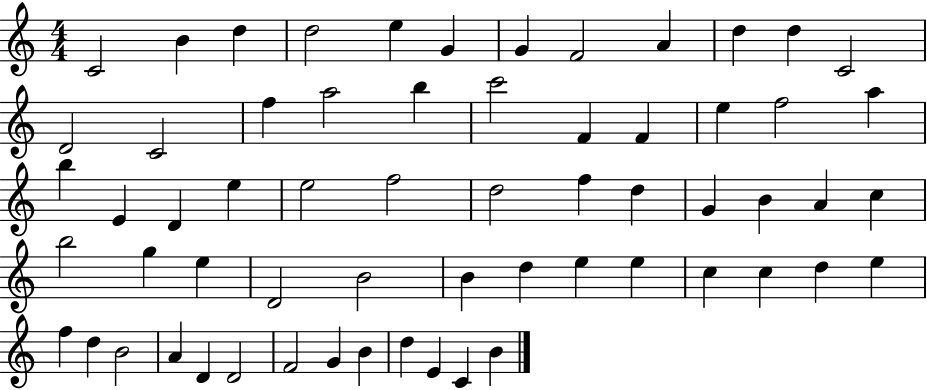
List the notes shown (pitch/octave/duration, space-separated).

C4/h B4/q D5/q D5/h E5/q G4/q G4/q F4/h A4/q D5/q D5/q C4/h D4/h C4/h F5/q A5/h B5/q C6/h F4/q F4/q E5/q F5/h A5/q B5/q E4/q D4/q E5/q E5/h F5/h D5/h F5/q D5/q G4/q B4/q A4/q C5/q B5/h G5/q E5/q D4/h B4/h B4/q D5/q E5/q E5/q C5/q C5/q D5/q E5/q F5/q D5/q B4/h A4/q D4/q D4/h F4/h G4/q B4/q D5/q E4/q C4/q B4/q